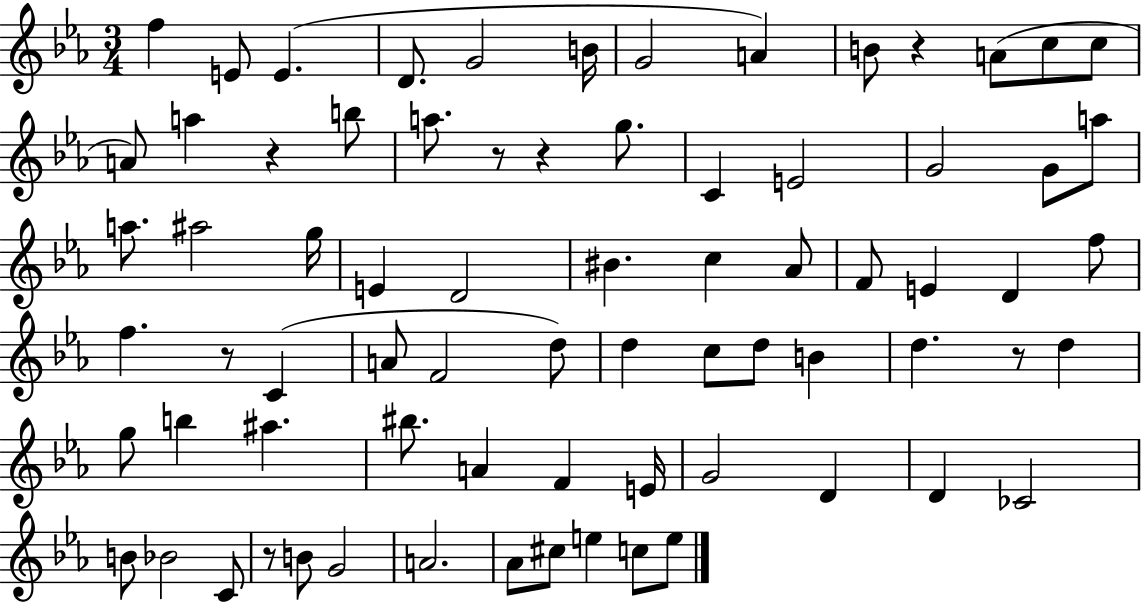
{
  \clef treble
  \numericTimeSignature
  \time 3/4
  \key ees \major
  f''4 e'8 e'4.( | d'8. g'2 b'16 | g'2 a'4) | b'8 r4 a'8( c''8 c''8 | \break a'8) a''4 r4 b''8 | a''8. r8 r4 g''8. | c'4 e'2 | g'2 g'8 a''8 | \break a''8. ais''2 g''16 | e'4 d'2 | bis'4. c''4 aes'8 | f'8 e'4 d'4 f''8 | \break f''4. r8 c'4( | a'8 f'2 d''8) | d''4 c''8 d''8 b'4 | d''4. r8 d''4 | \break g''8 b''4 ais''4. | bis''8. a'4 f'4 e'16 | g'2 d'4 | d'4 ces'2 | \break b'8 bes'2 c'8 | r8 b'8 g'2 | a'2. | aes'8 cis''8 e''4 c''8 e''8 | \break \bar "|."
}